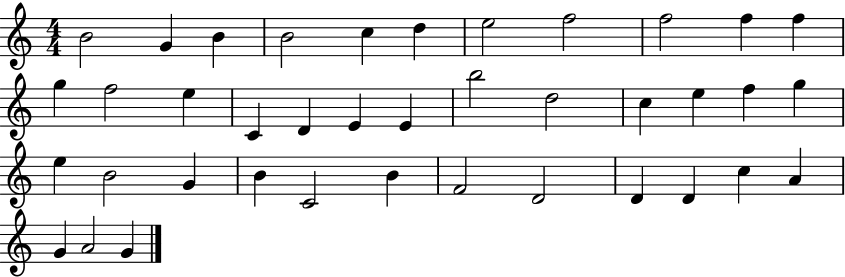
{
  \clef treble
  \numericTimeSignature
  \time 4/4
  \key c \major
  b'2 g'4 b'4 | b'2 c''4 d''4 | e''2 f''2 | f''2 f''4 f''4 | \break g''4 f''2 e''4 | c'4 d'4 e'4 e'4 | b''2 d''2 | c''4 e''4 f''4 g''4 | \break e''4 b'2 g'4 | b'4 c'2 b'4 | f'2 d'2 | d'4 d'4 c''4 a'4 | \break g'4 a'2 g'4 | \bar "|."
}